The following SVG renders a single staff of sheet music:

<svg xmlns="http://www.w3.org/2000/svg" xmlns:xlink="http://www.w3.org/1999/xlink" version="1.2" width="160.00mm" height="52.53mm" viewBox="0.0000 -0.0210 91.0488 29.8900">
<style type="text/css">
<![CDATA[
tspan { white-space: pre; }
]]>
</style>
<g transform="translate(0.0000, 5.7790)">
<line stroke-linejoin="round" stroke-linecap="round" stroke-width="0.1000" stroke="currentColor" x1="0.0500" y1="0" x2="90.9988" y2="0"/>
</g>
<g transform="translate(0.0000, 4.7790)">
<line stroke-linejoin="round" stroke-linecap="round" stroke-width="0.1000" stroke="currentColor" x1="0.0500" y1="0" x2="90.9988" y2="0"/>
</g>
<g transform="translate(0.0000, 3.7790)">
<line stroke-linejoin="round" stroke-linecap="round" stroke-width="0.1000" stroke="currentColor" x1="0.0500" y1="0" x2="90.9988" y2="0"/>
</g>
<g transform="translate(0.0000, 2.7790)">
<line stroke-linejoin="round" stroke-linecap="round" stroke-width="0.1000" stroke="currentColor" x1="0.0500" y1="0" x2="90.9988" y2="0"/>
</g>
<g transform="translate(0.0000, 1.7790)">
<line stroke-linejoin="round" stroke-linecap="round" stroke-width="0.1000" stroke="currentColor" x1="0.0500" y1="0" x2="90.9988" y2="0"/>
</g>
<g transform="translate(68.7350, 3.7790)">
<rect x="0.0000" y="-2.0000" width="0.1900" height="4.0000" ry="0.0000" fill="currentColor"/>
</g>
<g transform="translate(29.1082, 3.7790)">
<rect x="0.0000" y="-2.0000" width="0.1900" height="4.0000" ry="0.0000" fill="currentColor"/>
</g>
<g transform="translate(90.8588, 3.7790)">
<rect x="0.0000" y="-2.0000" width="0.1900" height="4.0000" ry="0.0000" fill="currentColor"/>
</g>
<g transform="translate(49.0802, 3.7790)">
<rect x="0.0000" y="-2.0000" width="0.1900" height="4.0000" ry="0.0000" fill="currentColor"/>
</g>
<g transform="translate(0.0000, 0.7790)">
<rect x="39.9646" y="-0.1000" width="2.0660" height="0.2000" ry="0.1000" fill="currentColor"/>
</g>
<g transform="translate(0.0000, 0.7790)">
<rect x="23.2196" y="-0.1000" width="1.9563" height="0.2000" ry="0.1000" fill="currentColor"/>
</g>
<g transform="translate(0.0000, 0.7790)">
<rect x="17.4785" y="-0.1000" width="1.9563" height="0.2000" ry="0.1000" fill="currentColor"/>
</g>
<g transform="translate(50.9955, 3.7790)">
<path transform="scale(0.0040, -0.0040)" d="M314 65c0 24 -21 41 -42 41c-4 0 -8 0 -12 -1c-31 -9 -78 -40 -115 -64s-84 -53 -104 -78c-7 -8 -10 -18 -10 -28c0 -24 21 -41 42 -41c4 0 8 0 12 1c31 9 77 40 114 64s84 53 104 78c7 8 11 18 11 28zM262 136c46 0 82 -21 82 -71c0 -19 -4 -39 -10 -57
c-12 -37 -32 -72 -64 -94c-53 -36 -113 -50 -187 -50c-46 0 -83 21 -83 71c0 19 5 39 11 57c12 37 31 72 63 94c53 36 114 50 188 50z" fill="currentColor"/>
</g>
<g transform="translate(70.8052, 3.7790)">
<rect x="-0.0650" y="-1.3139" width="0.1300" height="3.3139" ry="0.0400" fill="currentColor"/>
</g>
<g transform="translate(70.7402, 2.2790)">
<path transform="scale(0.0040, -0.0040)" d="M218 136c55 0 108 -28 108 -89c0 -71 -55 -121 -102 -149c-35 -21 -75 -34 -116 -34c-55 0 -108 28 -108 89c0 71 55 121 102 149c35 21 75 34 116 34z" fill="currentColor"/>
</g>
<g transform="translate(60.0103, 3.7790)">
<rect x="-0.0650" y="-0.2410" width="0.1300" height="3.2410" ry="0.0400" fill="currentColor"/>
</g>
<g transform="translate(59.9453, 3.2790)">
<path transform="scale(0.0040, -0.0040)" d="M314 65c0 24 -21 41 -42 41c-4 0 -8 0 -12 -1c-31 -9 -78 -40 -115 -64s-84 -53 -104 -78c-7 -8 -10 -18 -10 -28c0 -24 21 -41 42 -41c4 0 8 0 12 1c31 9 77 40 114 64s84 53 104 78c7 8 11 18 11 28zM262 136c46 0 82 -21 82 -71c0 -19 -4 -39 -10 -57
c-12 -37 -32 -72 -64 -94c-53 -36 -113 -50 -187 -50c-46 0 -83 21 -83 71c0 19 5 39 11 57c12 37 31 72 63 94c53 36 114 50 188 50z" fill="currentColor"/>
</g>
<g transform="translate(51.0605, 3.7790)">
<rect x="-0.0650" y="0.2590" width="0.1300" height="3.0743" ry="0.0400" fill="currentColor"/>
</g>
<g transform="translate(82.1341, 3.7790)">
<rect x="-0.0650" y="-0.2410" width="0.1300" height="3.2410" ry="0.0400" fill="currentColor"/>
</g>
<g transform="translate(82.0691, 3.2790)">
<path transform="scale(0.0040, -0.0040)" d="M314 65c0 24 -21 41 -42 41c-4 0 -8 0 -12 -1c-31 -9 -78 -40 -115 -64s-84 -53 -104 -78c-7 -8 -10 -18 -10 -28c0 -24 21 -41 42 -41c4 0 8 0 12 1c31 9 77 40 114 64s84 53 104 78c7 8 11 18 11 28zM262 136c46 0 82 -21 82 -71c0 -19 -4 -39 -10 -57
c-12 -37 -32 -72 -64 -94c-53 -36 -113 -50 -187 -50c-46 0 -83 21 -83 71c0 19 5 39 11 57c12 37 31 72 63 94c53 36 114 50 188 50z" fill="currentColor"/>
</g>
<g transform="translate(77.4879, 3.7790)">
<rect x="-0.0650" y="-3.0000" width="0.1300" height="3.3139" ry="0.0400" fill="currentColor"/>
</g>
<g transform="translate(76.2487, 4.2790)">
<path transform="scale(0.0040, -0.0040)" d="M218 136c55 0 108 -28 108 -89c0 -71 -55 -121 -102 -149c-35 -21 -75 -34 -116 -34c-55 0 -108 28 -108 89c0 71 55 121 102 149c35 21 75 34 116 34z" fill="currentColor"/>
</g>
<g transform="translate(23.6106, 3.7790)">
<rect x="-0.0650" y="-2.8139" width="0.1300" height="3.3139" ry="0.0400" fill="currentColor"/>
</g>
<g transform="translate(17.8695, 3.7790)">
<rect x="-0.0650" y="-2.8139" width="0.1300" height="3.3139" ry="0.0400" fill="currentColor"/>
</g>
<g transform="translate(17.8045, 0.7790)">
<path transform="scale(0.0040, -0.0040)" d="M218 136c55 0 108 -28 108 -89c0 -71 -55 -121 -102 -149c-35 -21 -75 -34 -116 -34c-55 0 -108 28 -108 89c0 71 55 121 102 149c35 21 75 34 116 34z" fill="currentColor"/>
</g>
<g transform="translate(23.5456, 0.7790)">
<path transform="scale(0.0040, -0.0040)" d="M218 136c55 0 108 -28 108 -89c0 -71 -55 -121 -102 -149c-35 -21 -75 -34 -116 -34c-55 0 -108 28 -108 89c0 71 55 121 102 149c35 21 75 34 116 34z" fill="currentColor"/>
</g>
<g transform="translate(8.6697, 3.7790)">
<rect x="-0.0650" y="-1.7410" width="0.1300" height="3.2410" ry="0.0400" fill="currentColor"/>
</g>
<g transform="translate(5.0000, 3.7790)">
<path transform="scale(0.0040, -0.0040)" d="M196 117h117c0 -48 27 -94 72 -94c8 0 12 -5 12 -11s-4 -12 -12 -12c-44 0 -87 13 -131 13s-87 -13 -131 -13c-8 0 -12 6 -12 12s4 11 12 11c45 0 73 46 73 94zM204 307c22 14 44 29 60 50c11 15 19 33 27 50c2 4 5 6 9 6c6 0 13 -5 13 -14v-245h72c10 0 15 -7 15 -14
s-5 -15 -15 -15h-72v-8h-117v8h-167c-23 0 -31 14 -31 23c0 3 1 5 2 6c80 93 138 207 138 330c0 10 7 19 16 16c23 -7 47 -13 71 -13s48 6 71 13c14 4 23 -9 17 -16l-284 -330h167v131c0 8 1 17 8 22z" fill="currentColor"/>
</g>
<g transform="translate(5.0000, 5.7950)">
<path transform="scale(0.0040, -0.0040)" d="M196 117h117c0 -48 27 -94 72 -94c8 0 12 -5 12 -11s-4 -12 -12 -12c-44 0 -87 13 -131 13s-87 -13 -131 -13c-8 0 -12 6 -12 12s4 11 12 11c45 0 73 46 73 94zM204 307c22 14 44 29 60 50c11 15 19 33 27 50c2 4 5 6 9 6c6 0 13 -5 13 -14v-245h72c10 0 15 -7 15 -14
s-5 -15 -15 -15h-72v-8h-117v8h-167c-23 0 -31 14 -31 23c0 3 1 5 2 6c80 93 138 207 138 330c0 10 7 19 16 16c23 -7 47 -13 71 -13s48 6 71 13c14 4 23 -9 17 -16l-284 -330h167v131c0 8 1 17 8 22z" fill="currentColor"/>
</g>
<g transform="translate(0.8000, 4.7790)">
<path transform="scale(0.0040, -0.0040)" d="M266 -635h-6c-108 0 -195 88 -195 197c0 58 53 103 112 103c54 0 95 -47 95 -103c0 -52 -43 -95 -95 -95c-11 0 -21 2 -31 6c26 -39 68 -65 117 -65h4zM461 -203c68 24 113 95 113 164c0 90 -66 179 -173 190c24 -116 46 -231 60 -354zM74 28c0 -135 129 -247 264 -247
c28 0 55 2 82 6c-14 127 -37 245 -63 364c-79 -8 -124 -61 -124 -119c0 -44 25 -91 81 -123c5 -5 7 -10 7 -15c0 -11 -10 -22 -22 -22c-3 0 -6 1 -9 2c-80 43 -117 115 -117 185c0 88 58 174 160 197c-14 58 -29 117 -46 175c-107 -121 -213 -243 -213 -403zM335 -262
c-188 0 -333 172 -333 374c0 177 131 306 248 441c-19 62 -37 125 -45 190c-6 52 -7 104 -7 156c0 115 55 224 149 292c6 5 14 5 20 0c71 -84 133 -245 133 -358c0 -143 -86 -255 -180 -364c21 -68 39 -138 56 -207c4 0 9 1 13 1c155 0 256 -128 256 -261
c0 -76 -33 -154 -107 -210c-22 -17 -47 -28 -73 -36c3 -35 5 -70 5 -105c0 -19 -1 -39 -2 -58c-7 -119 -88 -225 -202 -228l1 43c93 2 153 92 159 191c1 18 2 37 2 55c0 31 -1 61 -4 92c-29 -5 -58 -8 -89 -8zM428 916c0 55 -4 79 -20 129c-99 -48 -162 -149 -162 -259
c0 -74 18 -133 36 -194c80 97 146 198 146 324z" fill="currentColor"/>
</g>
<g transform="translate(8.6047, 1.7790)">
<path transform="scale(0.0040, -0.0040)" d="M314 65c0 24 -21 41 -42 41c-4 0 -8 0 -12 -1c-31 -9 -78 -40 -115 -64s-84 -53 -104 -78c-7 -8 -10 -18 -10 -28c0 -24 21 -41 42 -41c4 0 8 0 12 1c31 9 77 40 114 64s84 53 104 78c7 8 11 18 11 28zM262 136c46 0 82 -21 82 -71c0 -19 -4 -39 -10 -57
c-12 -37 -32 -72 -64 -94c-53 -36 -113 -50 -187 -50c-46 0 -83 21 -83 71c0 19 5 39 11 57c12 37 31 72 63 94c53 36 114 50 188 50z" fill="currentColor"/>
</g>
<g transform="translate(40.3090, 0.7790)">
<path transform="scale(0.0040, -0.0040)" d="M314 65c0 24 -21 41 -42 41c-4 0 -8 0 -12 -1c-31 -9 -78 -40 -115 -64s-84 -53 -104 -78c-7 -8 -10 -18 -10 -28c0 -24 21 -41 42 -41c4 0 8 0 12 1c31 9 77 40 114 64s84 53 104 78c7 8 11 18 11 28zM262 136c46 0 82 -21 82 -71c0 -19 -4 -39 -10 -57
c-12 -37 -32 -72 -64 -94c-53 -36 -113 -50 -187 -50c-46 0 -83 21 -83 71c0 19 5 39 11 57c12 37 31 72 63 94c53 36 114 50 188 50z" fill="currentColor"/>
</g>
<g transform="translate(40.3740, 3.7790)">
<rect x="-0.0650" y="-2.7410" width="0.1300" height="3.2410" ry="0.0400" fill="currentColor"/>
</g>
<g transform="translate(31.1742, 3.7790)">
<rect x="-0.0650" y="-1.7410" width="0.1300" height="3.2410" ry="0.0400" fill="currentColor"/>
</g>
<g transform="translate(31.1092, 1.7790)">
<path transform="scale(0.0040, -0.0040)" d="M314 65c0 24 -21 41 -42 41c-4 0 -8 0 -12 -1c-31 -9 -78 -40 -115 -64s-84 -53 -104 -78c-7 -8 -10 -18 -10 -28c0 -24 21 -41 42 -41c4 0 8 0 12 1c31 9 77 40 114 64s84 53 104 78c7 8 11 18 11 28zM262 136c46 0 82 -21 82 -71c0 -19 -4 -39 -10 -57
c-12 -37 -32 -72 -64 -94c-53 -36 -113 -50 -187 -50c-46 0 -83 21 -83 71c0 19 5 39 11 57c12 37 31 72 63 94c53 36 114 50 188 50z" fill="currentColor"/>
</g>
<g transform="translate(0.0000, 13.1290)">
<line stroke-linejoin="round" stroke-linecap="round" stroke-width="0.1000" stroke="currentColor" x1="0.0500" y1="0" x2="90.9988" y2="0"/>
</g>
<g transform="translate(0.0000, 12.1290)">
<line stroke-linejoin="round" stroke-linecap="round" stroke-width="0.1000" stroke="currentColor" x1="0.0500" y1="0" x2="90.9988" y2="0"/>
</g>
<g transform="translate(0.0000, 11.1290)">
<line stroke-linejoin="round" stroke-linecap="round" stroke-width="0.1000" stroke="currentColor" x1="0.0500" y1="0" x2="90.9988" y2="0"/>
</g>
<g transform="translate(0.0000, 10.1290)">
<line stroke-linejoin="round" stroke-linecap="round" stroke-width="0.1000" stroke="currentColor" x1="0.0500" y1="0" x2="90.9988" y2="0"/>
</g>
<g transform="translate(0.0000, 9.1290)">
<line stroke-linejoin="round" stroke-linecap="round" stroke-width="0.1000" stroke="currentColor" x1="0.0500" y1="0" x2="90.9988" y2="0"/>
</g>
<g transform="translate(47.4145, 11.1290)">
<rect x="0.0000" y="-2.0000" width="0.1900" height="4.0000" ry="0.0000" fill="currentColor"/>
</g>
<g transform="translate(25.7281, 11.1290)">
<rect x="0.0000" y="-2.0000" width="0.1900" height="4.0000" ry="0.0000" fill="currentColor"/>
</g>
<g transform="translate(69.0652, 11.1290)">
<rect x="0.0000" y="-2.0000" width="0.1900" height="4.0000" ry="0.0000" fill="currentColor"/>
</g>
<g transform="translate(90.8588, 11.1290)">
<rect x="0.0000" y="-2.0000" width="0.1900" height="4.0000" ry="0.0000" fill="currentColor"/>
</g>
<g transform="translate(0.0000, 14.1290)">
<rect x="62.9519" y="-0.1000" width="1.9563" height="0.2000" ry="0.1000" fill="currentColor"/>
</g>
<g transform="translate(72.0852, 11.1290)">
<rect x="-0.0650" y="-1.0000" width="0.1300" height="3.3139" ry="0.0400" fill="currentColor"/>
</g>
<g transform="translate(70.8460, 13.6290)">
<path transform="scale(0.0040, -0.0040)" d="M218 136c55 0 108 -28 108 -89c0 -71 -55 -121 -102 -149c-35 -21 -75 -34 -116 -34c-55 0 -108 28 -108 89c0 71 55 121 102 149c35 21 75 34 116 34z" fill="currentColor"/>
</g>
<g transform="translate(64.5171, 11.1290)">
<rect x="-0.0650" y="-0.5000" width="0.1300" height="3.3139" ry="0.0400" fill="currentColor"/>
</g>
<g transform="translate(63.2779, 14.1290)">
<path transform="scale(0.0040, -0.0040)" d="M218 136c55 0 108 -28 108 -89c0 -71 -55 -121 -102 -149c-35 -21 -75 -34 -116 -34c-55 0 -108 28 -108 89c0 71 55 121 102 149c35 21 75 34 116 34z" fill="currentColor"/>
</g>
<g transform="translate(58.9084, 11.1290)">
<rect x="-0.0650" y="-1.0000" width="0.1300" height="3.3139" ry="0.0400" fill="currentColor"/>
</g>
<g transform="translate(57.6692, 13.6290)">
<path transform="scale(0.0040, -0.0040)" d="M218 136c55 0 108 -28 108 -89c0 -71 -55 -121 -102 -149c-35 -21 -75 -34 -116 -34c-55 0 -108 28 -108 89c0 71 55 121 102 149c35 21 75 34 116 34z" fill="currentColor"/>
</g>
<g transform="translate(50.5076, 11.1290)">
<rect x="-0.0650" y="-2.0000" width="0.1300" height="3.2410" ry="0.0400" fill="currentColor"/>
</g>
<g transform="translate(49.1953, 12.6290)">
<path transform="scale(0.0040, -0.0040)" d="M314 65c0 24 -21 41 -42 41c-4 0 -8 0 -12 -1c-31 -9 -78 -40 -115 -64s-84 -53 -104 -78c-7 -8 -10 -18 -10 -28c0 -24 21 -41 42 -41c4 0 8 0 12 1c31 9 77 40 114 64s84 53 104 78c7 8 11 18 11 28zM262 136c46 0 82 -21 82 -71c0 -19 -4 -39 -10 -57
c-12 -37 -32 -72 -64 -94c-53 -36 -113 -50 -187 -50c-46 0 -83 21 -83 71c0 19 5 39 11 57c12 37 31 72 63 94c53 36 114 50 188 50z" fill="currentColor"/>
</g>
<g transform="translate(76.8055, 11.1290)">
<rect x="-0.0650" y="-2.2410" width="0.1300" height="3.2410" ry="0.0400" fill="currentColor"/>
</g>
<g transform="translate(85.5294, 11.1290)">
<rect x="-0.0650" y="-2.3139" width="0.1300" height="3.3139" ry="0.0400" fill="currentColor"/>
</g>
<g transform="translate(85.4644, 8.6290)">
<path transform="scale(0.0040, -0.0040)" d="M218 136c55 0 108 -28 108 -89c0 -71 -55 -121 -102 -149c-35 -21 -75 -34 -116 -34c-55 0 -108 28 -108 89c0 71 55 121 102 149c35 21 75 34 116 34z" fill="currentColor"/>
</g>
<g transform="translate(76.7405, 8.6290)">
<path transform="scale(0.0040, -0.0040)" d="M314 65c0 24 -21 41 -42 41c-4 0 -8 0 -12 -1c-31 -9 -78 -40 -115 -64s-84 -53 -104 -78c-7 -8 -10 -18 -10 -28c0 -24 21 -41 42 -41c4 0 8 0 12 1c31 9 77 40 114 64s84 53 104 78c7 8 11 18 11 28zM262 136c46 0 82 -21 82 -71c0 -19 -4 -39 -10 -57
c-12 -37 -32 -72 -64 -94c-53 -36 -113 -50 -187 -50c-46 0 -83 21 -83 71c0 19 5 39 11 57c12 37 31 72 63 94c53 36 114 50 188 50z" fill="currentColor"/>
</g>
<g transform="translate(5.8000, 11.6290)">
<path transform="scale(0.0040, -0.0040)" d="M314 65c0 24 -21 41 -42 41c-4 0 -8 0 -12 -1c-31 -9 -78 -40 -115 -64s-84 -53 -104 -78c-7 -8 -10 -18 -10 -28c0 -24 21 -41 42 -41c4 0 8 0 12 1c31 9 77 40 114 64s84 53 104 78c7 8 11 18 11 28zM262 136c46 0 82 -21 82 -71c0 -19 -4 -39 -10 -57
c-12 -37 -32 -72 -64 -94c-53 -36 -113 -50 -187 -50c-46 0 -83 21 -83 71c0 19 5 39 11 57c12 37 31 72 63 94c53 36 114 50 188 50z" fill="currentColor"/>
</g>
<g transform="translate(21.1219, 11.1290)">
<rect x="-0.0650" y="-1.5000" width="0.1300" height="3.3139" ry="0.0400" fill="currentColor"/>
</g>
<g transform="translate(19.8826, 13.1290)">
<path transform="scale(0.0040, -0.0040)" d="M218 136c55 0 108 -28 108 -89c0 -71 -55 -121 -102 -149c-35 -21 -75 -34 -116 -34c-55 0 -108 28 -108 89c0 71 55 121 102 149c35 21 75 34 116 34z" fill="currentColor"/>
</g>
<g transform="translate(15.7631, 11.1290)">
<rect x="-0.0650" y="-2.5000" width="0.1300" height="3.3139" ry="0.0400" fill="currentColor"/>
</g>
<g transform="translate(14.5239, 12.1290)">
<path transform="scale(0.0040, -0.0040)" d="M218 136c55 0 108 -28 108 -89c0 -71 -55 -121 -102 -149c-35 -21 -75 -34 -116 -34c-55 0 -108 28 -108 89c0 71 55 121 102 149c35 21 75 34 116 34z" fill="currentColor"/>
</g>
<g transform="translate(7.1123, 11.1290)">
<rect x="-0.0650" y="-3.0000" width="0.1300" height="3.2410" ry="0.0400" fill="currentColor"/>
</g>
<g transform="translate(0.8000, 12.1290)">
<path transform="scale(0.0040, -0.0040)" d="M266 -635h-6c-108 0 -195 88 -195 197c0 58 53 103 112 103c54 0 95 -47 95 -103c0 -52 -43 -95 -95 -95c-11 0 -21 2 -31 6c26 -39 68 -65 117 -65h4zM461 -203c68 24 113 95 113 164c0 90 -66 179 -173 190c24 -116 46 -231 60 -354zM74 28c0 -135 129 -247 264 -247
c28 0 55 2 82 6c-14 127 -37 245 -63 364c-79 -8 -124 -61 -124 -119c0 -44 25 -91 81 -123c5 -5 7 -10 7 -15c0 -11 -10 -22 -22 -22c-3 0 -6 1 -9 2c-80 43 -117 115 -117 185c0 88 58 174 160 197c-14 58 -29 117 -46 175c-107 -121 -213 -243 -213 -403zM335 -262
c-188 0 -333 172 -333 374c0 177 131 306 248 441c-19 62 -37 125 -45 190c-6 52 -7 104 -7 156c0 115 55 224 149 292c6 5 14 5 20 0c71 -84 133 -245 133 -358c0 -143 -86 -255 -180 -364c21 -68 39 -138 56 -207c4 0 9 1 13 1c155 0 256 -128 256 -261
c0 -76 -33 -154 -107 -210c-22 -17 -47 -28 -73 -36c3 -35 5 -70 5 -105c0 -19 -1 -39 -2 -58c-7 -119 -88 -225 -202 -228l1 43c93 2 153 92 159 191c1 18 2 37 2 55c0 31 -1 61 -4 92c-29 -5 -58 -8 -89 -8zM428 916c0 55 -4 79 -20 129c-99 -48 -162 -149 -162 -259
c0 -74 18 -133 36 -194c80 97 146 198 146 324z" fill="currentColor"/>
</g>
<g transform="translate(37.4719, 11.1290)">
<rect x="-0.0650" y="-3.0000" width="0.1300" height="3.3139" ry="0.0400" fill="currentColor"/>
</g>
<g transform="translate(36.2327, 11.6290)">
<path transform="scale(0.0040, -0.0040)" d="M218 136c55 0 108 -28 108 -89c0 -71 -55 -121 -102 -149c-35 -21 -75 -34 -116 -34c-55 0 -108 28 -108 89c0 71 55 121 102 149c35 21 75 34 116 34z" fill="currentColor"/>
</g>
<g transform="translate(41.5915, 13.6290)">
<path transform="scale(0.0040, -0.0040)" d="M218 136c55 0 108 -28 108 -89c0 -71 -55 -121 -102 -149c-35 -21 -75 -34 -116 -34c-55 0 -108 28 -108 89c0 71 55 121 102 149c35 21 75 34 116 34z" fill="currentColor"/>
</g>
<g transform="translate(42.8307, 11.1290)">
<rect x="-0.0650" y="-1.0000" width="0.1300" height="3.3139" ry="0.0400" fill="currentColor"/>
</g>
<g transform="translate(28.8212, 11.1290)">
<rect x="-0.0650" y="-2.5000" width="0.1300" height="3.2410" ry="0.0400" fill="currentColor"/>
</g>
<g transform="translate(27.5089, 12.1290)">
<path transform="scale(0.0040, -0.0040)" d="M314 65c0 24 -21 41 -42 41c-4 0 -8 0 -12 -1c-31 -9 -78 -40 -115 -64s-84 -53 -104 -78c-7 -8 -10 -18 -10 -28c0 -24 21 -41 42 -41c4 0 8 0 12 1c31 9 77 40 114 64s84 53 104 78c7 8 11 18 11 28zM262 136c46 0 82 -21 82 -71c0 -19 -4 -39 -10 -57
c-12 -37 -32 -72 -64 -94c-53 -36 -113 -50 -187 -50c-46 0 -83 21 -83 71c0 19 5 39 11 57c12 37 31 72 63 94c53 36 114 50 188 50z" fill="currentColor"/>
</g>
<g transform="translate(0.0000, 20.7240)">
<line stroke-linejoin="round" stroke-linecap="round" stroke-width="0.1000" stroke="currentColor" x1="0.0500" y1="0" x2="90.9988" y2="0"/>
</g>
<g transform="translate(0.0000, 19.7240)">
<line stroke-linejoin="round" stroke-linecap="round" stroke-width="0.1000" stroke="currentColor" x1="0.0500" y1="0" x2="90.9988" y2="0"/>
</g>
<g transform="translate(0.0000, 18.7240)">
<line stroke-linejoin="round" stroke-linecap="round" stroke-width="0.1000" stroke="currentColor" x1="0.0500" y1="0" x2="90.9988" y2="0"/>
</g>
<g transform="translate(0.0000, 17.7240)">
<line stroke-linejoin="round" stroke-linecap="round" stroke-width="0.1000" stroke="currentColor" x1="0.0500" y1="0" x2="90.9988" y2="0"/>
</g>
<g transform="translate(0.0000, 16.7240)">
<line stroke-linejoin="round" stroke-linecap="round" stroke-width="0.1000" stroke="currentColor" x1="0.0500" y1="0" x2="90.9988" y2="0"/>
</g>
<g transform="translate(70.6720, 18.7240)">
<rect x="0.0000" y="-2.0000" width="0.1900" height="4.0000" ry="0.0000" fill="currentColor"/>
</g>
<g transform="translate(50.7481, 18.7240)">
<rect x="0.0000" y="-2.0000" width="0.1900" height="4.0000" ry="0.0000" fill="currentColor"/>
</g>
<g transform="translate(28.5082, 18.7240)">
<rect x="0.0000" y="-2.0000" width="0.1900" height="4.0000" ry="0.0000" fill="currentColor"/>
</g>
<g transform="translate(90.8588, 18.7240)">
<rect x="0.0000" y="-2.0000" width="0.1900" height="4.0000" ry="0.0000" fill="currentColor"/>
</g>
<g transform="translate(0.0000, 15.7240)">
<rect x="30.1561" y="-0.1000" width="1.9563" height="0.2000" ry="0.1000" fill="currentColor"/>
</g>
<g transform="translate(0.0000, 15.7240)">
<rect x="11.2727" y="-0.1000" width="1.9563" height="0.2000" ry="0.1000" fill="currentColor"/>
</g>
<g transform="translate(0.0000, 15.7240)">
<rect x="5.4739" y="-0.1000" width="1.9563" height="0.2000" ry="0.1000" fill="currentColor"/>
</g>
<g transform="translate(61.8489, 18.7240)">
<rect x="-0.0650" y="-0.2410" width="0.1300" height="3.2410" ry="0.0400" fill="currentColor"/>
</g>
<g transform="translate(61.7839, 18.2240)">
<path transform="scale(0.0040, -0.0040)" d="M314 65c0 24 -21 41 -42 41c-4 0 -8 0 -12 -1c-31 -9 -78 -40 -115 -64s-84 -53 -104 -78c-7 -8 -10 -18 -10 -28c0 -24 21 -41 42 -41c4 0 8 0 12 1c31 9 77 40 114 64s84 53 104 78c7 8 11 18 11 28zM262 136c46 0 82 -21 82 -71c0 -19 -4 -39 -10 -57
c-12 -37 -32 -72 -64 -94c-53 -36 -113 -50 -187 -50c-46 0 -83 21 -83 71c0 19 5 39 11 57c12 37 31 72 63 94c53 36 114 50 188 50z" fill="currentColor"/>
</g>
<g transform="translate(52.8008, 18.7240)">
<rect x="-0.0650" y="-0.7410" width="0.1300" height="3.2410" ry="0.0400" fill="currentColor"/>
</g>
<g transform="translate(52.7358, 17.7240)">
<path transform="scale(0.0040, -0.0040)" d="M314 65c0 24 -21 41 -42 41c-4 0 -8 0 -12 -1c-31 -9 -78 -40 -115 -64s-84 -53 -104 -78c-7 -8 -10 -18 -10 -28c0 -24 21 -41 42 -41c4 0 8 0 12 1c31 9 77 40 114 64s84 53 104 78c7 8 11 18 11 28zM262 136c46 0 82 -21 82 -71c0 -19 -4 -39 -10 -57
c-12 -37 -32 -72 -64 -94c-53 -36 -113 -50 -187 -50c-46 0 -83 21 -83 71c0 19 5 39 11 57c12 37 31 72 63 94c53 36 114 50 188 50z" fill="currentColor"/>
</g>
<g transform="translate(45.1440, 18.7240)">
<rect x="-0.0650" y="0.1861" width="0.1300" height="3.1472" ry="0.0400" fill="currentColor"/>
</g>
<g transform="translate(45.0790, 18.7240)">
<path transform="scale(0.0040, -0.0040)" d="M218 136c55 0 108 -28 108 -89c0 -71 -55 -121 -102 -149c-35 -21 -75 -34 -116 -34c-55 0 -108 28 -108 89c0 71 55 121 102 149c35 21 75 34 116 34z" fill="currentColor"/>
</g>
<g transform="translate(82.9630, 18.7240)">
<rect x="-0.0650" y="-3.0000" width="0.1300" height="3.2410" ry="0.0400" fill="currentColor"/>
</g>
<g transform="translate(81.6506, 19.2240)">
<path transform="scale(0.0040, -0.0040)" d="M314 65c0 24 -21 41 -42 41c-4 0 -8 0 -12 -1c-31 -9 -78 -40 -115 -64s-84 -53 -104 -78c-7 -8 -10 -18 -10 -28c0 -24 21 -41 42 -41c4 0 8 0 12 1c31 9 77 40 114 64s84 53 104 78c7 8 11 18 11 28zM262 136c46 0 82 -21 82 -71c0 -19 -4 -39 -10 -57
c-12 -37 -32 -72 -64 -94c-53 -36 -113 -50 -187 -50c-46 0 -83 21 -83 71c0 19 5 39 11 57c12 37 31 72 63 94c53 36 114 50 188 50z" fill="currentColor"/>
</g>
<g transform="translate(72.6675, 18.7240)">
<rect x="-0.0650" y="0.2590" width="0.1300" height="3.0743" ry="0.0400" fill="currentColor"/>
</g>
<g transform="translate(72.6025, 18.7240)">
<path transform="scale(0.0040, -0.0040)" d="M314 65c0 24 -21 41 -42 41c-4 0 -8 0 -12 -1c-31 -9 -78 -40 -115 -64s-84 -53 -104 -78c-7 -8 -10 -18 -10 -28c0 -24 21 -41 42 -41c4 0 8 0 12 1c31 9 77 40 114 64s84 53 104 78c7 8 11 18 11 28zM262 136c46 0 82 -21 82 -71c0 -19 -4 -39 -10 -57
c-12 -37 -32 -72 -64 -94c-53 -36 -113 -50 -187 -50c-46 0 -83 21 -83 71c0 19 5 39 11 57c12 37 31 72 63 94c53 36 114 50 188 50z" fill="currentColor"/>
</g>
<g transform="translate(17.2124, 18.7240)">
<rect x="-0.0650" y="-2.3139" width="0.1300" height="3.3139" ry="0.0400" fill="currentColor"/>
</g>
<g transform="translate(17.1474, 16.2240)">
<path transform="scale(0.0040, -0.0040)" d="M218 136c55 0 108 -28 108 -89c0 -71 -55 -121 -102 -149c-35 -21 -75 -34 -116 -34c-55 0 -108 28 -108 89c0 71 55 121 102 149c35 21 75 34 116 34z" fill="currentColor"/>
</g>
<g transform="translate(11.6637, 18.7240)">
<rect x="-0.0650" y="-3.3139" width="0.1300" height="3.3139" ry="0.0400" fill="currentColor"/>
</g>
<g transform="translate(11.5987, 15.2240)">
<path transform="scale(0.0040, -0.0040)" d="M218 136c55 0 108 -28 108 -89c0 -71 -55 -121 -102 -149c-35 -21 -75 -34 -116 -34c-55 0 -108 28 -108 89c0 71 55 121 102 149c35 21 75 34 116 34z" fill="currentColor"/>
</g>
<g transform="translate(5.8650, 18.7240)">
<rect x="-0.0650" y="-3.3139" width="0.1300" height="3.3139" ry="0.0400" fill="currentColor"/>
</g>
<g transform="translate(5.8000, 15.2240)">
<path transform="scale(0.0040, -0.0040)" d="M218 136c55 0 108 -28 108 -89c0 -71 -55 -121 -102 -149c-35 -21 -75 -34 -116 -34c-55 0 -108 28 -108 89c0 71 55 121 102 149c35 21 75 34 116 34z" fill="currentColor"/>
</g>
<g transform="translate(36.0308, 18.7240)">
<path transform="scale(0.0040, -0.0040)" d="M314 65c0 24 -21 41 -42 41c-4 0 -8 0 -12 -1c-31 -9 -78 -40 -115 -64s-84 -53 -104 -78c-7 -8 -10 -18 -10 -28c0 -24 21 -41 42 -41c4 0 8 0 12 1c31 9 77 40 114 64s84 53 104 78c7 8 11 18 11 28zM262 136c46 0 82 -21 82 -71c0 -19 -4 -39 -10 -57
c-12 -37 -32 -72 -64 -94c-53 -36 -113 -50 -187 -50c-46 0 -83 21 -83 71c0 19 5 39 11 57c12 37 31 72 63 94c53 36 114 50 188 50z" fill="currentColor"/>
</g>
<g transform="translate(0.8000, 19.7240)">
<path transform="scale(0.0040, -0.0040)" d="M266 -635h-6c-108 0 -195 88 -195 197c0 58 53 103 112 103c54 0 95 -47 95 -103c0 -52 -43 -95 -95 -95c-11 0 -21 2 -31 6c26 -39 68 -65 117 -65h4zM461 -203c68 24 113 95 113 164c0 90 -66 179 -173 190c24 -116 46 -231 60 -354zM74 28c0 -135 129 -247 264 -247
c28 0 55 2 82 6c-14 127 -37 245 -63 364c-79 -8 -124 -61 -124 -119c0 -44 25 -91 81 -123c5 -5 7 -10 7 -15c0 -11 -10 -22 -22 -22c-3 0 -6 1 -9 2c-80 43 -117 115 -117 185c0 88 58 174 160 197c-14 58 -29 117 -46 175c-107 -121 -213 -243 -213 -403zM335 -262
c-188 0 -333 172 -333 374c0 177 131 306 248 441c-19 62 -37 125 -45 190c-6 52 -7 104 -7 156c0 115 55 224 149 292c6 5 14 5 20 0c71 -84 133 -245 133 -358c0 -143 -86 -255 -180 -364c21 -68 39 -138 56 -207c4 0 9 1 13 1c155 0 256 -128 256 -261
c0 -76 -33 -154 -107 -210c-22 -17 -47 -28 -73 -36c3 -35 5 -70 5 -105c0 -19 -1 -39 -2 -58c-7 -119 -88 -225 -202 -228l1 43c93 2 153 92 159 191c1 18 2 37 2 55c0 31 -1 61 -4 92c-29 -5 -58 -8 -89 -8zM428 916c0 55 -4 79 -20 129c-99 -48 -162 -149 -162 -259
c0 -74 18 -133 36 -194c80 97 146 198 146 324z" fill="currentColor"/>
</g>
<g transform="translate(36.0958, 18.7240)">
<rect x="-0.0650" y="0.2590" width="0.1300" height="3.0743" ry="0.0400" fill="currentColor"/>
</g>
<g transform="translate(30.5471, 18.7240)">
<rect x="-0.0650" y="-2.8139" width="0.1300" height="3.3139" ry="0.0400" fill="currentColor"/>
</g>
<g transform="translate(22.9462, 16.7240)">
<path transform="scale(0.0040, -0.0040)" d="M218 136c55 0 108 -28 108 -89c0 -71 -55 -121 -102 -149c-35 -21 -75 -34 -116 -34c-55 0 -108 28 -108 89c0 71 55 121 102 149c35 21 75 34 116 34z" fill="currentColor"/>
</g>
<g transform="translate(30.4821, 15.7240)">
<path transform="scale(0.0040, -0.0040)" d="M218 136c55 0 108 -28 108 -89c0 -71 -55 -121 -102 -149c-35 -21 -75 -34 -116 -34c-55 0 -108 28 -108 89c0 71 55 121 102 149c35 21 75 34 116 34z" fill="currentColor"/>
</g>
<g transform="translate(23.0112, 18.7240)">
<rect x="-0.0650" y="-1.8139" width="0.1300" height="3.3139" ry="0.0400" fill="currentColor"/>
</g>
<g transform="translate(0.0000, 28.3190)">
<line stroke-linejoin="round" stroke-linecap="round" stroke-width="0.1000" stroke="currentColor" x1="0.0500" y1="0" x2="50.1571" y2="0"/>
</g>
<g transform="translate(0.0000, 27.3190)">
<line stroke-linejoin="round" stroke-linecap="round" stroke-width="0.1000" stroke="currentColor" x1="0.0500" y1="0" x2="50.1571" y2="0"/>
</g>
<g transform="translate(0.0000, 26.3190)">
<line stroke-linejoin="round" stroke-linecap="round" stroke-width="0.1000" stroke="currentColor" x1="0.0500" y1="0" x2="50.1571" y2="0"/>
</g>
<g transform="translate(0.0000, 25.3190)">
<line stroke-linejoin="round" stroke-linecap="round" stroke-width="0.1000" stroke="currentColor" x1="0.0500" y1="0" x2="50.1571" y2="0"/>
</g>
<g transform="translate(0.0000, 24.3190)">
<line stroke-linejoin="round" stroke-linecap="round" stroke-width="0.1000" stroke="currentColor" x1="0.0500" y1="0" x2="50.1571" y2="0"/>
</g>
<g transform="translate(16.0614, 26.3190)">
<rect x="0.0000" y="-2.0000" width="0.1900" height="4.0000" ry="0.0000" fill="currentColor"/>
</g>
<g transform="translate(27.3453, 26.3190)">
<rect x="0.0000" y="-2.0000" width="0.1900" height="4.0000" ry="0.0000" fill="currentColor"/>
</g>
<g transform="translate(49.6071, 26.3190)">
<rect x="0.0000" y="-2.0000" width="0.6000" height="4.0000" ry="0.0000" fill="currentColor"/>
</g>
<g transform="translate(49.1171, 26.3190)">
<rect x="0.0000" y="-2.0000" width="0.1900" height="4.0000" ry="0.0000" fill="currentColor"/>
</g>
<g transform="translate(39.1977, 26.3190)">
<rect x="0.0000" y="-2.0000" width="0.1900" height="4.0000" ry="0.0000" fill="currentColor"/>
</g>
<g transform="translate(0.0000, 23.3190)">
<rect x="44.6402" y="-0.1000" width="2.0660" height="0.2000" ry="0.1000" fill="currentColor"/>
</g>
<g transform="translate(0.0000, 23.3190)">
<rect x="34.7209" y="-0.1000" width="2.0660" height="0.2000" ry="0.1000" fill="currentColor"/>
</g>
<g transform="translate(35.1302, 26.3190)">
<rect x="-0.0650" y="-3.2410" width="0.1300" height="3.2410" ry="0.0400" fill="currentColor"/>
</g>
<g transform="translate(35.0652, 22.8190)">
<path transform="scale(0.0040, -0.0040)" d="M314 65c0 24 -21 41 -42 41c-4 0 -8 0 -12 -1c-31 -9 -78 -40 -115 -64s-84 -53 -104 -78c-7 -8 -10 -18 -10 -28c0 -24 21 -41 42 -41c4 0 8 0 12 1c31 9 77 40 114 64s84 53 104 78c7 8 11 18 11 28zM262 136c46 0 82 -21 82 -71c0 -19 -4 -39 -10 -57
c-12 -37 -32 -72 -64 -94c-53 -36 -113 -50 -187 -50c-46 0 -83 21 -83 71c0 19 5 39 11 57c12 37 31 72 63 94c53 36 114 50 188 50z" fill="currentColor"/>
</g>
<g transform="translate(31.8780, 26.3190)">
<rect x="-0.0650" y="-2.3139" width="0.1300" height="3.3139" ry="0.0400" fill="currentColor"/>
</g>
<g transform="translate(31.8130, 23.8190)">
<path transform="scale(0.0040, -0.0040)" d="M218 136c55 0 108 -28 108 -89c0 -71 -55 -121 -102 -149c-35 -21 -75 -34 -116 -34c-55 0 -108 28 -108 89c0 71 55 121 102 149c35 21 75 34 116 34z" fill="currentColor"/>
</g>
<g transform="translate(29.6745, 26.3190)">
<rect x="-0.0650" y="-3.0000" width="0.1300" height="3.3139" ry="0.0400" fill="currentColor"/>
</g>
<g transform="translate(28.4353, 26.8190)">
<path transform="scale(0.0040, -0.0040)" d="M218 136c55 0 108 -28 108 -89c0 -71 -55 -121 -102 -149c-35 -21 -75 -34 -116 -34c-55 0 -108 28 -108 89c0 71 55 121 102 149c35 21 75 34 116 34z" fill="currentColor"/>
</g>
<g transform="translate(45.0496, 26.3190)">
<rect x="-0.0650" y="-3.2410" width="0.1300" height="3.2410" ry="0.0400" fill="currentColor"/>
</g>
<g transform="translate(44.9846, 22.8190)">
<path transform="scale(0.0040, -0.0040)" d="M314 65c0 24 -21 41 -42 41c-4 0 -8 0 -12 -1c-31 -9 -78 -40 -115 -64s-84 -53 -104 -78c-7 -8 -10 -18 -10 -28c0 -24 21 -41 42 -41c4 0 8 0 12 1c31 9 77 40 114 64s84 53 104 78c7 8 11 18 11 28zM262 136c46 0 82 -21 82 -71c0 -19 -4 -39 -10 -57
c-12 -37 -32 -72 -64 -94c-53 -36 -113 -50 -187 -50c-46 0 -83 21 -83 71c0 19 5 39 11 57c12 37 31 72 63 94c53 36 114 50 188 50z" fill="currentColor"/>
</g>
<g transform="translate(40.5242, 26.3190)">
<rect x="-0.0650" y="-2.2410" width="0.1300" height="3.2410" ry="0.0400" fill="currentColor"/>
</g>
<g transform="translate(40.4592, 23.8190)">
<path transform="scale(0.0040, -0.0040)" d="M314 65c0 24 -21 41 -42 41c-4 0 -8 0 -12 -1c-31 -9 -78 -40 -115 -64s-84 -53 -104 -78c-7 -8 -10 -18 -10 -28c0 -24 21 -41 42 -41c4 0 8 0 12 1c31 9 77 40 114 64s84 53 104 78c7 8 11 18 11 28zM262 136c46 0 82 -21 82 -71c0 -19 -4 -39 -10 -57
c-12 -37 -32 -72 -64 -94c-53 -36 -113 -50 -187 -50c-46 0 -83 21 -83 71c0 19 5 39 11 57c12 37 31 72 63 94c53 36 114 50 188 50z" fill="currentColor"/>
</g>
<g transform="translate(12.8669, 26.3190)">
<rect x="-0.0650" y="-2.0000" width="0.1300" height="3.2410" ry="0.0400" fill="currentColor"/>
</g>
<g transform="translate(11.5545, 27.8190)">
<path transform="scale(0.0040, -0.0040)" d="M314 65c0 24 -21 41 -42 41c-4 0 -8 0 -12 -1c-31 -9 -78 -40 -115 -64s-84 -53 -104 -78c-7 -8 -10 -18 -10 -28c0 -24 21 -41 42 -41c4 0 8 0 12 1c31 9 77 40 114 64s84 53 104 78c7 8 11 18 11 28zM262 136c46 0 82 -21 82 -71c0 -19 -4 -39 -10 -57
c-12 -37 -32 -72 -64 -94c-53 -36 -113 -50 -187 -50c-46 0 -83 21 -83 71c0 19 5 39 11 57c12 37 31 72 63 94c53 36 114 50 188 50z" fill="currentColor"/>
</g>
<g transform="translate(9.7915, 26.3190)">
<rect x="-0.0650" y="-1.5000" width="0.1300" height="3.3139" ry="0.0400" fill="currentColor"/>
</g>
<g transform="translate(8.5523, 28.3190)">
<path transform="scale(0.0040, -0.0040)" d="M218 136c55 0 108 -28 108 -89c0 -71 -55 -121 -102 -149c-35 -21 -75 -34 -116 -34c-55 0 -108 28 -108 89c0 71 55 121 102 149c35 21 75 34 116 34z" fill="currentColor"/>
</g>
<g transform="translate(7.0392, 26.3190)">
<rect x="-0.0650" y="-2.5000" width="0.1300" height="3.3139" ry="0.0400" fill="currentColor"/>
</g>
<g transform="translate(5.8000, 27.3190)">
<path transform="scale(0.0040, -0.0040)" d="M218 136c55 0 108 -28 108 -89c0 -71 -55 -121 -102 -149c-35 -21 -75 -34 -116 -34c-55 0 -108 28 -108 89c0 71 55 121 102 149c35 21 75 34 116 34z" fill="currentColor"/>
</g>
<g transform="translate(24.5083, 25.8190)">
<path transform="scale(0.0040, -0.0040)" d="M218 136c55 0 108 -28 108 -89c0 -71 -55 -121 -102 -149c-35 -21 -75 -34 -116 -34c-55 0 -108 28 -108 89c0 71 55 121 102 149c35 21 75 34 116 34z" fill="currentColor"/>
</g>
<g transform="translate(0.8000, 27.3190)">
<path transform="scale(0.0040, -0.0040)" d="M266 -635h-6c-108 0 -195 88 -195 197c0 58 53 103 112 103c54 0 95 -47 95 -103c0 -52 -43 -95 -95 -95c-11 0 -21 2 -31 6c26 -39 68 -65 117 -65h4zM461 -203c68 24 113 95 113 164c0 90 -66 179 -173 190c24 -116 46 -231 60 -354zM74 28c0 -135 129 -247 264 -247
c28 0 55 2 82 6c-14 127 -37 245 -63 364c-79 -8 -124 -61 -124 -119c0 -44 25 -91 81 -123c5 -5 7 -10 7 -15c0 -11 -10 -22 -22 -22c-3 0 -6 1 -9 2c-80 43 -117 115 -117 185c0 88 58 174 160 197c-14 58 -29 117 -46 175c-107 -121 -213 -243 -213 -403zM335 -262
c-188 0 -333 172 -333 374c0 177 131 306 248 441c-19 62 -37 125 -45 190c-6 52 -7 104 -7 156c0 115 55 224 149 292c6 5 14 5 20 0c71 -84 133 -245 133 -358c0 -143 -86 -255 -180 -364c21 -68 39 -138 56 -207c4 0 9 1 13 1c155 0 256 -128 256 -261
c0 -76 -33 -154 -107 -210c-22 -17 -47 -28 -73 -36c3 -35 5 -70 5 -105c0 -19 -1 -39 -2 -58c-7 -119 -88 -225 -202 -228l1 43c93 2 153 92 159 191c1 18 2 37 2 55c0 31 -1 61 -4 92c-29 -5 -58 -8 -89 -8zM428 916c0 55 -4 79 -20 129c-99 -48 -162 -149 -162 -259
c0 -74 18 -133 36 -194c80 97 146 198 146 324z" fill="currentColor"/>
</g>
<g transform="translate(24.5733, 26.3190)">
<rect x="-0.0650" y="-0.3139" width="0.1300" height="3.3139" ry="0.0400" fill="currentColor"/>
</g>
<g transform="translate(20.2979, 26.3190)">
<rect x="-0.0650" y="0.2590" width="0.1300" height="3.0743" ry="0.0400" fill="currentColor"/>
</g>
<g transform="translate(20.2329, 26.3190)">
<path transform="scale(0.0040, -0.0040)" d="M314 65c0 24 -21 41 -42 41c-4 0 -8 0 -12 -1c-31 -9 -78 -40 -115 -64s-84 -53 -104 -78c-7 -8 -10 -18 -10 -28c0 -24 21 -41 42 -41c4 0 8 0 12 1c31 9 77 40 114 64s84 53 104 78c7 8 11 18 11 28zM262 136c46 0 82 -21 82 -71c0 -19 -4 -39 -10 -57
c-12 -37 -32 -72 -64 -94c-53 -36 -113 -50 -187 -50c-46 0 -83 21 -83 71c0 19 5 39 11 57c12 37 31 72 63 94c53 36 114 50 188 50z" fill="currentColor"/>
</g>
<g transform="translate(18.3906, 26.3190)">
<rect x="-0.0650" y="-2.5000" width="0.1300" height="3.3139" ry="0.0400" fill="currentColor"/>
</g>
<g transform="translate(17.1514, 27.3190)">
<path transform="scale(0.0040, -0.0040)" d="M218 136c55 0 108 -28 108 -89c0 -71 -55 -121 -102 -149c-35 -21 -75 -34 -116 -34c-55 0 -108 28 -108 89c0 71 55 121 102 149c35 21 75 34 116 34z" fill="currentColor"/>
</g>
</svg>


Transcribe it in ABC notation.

X:1
T:
M:4/4
L:1/8
K:C
f4 a2 a2 | f4 a4 | B4 c4 | e2 A2 c4 |
A4 G2 E2 | G4 A2 D2 | F4 D2 C2 | D2 g4 g2 |
b2 b2 g2 f2 | a2 B4 B2 | d4 c4 | B4 A4 |
G2 E2 F4 | G2 B4 c2 | A2 g2 b4 | g4 b4 |]